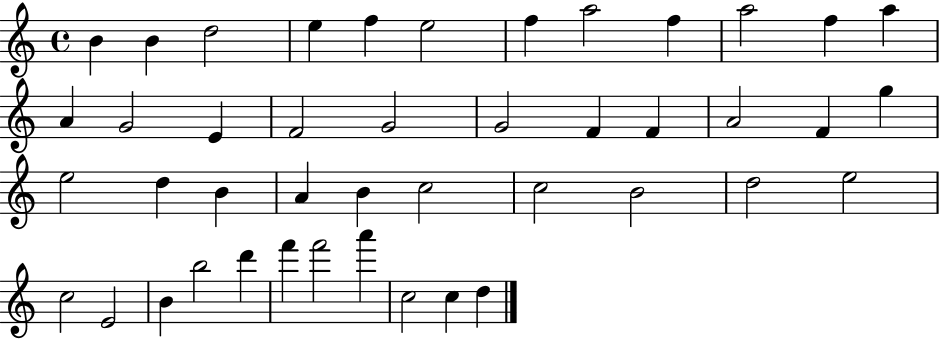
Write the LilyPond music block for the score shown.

{
  \clef treble
  \time 4/4
  \defaultTimeSignature
  \key c \major
  b'4 b'4 d''2 | e''4 f''4 e''2 | f''4 a''2 f''4 | a''2 f''4 a''4 | \break a'4 g'2 e'4 | f'2 g'2 | g'2 f'4 f'4 | a'2 f'4 g''4 | \break e''2 d''4 b'4 | a'4 b'4 c''2 | c''2 b'2 | d''2 e''2 | \break c''2 e'2 | b'4 b''2 d'''4 | f'''4 f'''2 a'''4 | c''2 c''4 d''4 | \break \bar "|."
}